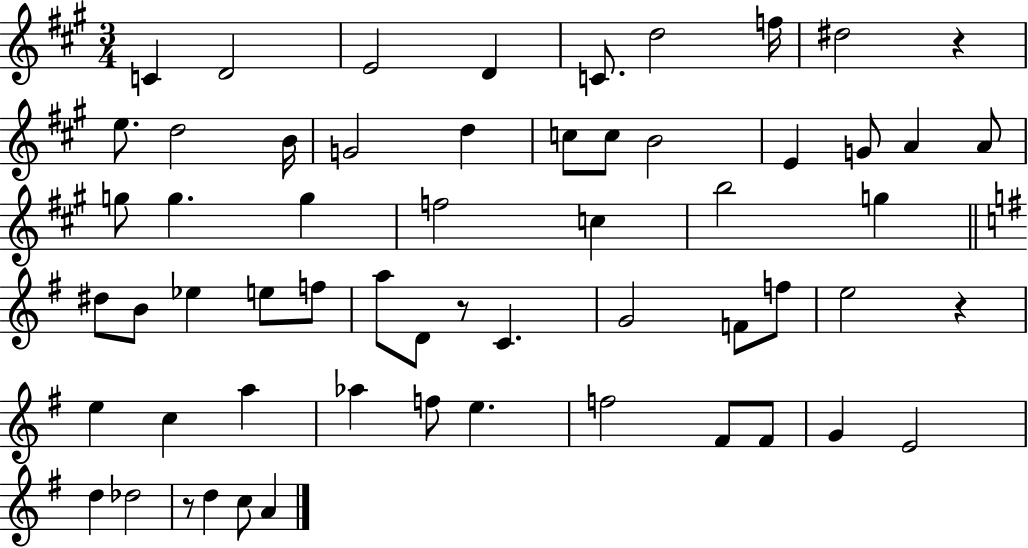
{
  \clef treble
  \numericTimeSignature
  \time 3/4
  \key a \major
  c'4 d'2 | e'2 d'4 | c'8. d''2 f''16 | dis''2 r4 | \break e''8. d''2 b'16 | g'2 d''4 | c''8 c''8 b'2 | e'4 g'8 a'4 a'8 | \break g''8 g''4. g''4 | f''2 c''4 | b''2 g''4 | \bar "||" \break \key g \major dis''8 b'8 ees''4 e''8 f''8 | a''8 d'8 r8 c'4. | g'2 f'8 f''8 | e''2 r4 | \break e''4 c''4 a''4 | aes''4 f''8 e''4. | f''2 fis'8 fis'8 | g'4 e'2 | \break d''4 des''2 | r8 d''4 c''8 a'4 | \bar "|."
}